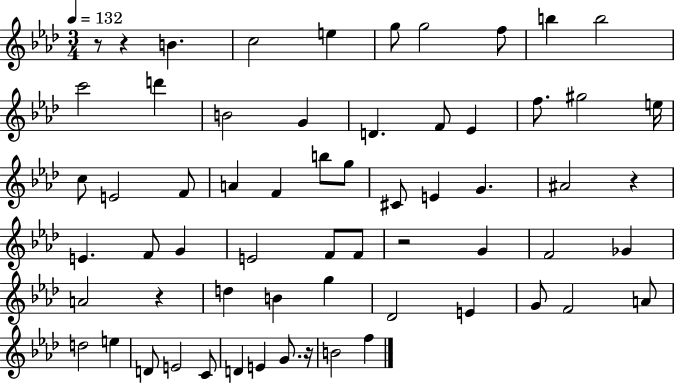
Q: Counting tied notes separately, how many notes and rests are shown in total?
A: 63